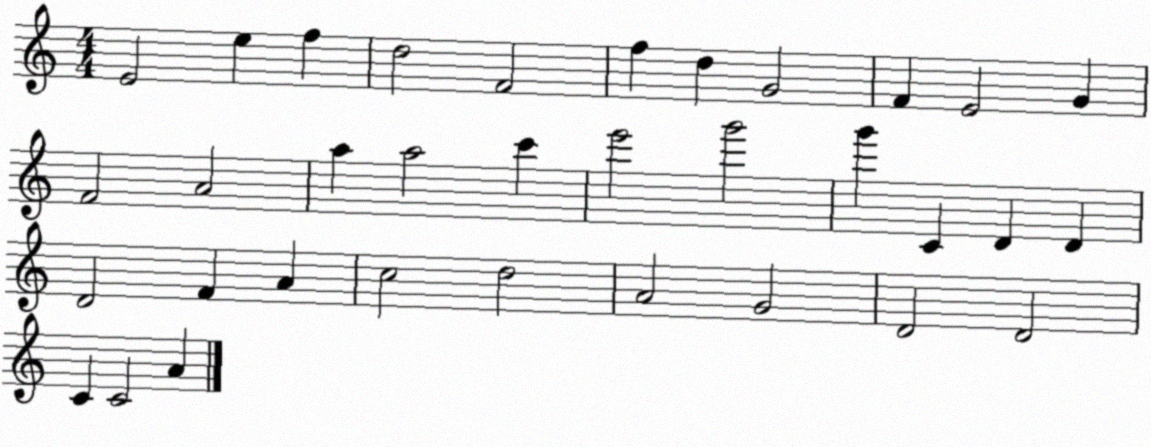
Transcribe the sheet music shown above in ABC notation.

X:1
T:
M:4/4
L:1/8
K:C
E4 e2 f2 | d4 F4 | f2 d2 G4 | F2 E4 G2 |
F4 A4 | a2 a4 c'2 | e'4 g'4 | g'2 C2 D2 D2 |
D4 F2 A2 | c4 d4 | A4 G4 | D4 D4 |
C2 C4 A2 |]